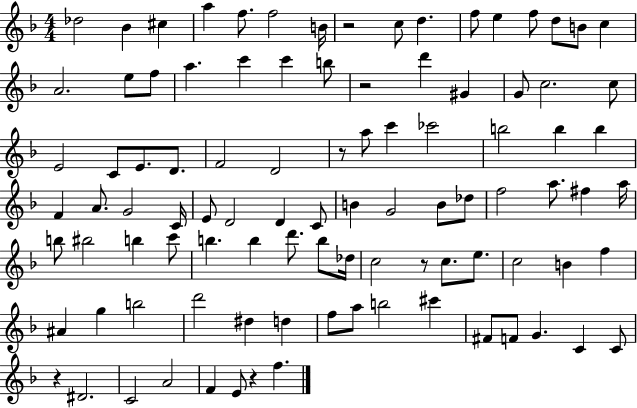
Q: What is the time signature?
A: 4/4